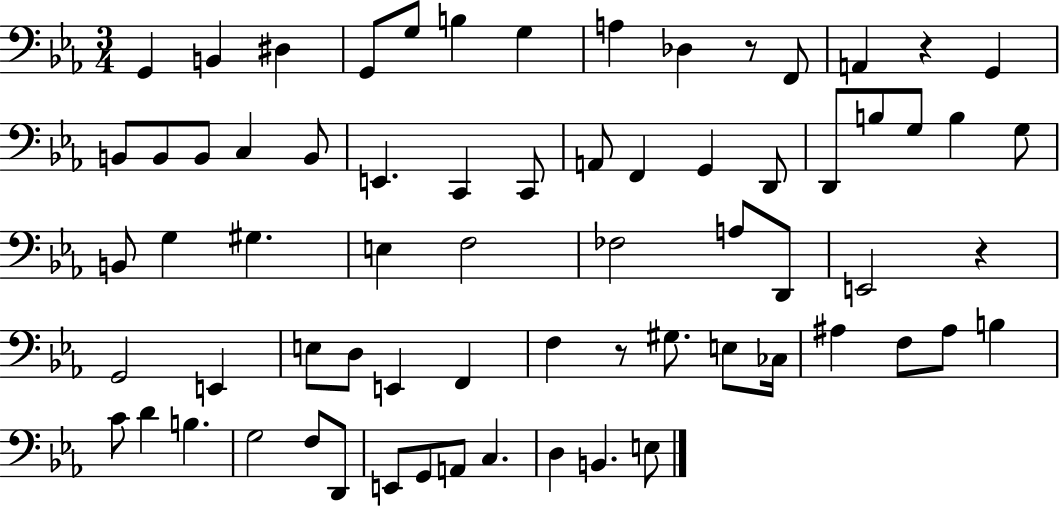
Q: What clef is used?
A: bass